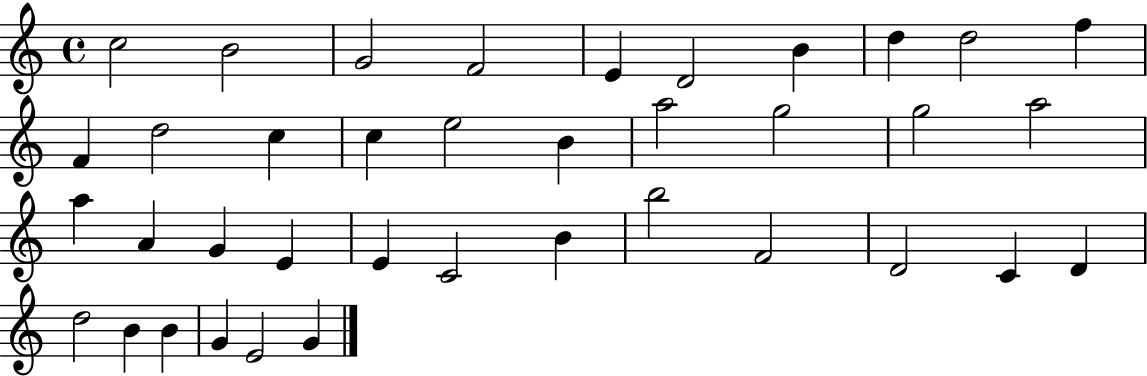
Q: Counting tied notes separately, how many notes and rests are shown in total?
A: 38